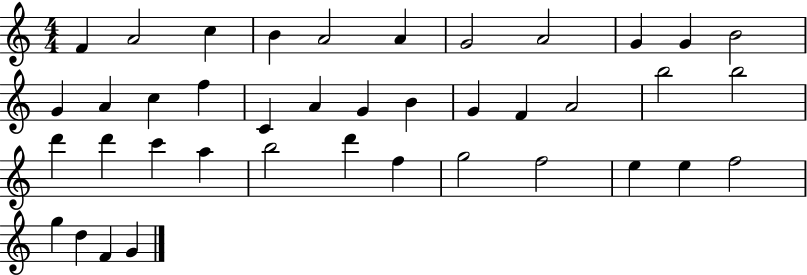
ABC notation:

X:1
T:
M:4/4
L:1/8
K:C
F2 A4 c2 | B2 A4 A2 | G4 A4 | G2 G2 B4 |
G2 A2 c2 f2 | C2 A2 G2 B2 | G2 F2 A4 | b4 b4 |
d'2 d'2 c'2 a2 | b4 d'2 f2 | g4 f4 | e2 e2 f4 |
g2 d2 F2 G2 |]